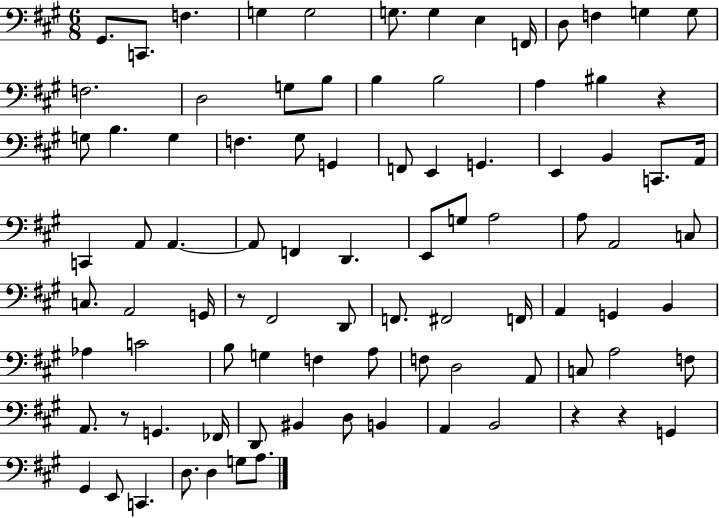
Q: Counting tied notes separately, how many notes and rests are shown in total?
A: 91